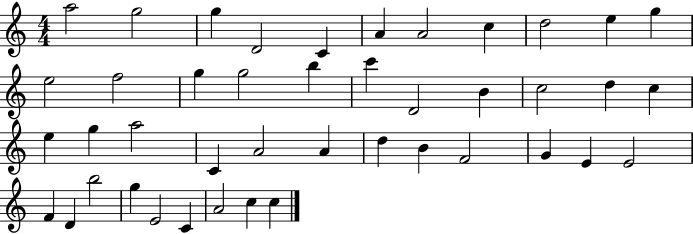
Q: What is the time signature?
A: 4/4